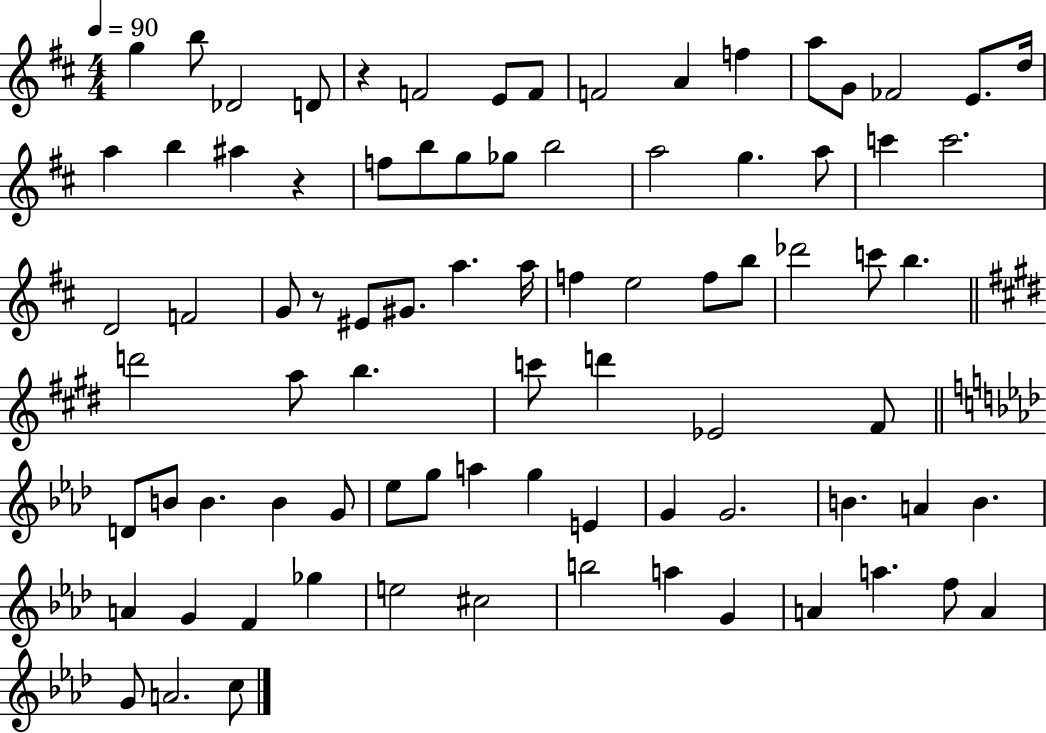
{
  \clef treble
  \numericTimeSignature
  \time 4/4
  \key d \major
  \tempo 4 = 90
  g''4 b''8 des'2 d'8 | r4 f'2 e'8 f'8 | f'2 a'4 f''4 | a''8 g'8 fes'2 e'8. d''16 | \break a''4 b''4 ais''4 r4 | f''8 b''8 g''8 ges''8 b''2 | a''2 g''4. a''8 | c'''4 c'''2. | \break d'2 f'2 | g'8 r8 eis'8 gis'8. a''4. a''16 | f''4 e''2 f''8 b''8 | des'''2 c'''8 b''4. | \break \bar "||" \break \key e \major d'''2 a''8 b''4. | c'''8 d'''4 ees'2 fis'8 | \bar "||" \break \key f \minor d'8 b'8 b'4. b'4 g'8 | ees''8 g''8 a''4 g''4 e'4 | g'4 g'2. | b'4. a'4 b'4. | \break a'4 g'4 f'4 ges''4 | e''2 cis''2 | b''2 a''4 g'4 | a'4 a''4. f''8 a'4 | \break g'8 a'2. c''8 | \bar "|."
}